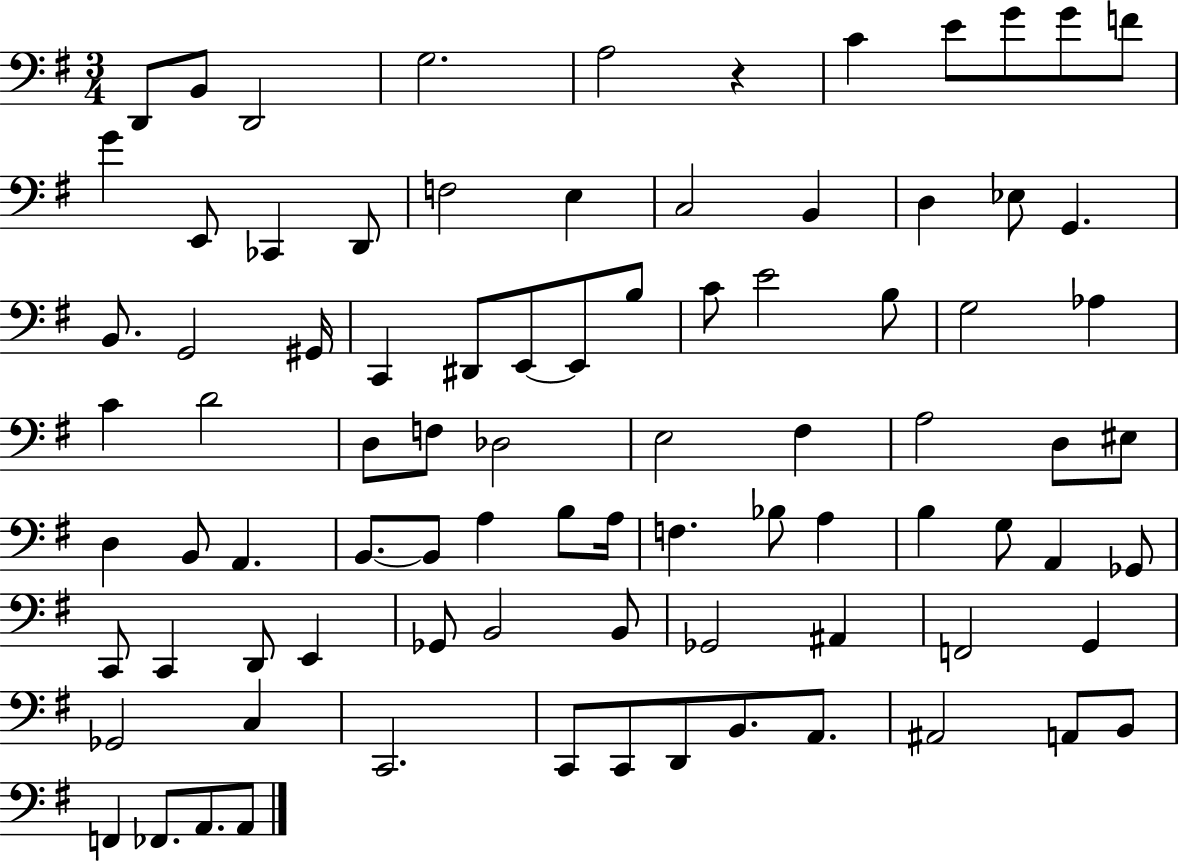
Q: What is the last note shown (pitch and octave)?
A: A2